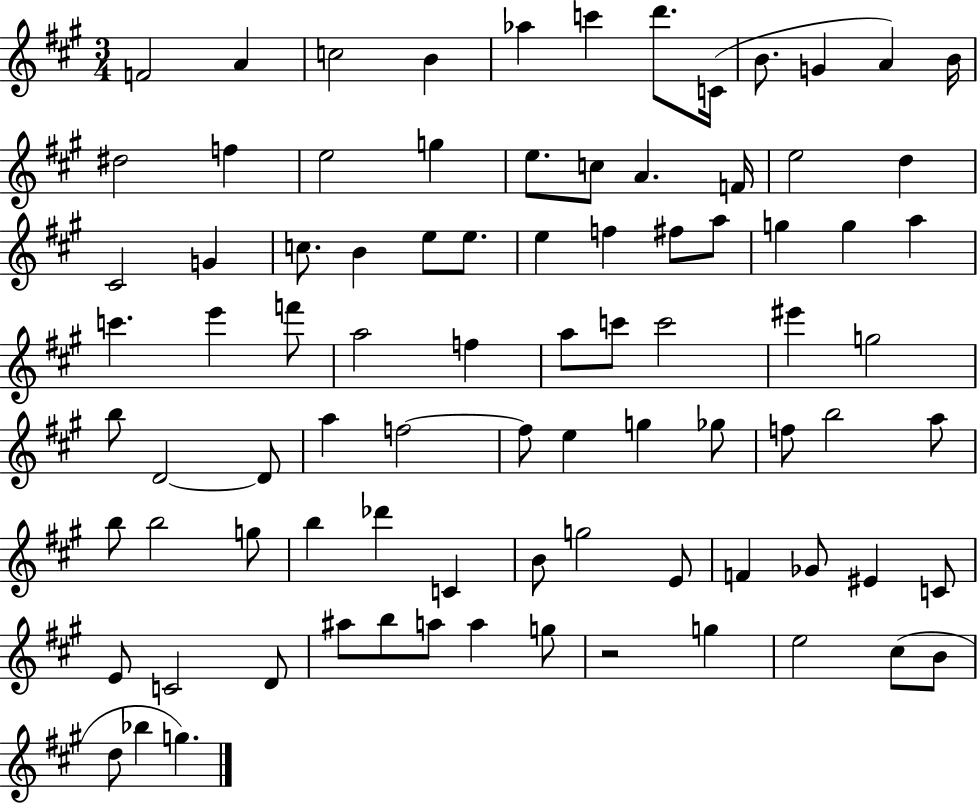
{
  \clef treble
  \numericTimeSignature
  \time 3/4
  \key a \major
  f'2 a'4 | c''2 b'4 | aes''4 c'''4 d'''8. c'16( | b'8. g'4 a'4) b'16 | \break dis''2 f''4 | e''2 g''4 | e''8. c''8 a'4. f'16 | e''2 d''4 | \break cis'2 g'4 | c''8. b'4 e''8 e''8. | e''4 f''4 fis''8 a''8 | g''4 g''4 a''4 | \break c'''4. e'''4 f'''8 | a''2 f''4 | a''8 c'''8 c'''2 | eis'''4 g''2 | \break b''8 d'2~ d'8 | a''4 f''2~ | f''8 e''4 g''4 ges''8 | f''8 b''2 a''8 | \break b''8 b''2 g''8 | b''4 des'''4 c'4 | b'8 g''2 e'8 | f'4 ges'8 eis'4 c'8 | \break e'8 c'2 d'8 | ais''8 b''8 a''8 a''4 g''8 | r2 g''4 | e''2 cis''8( b'8 | \break d''8 bes''4 g''4.) | \bar "|."
}